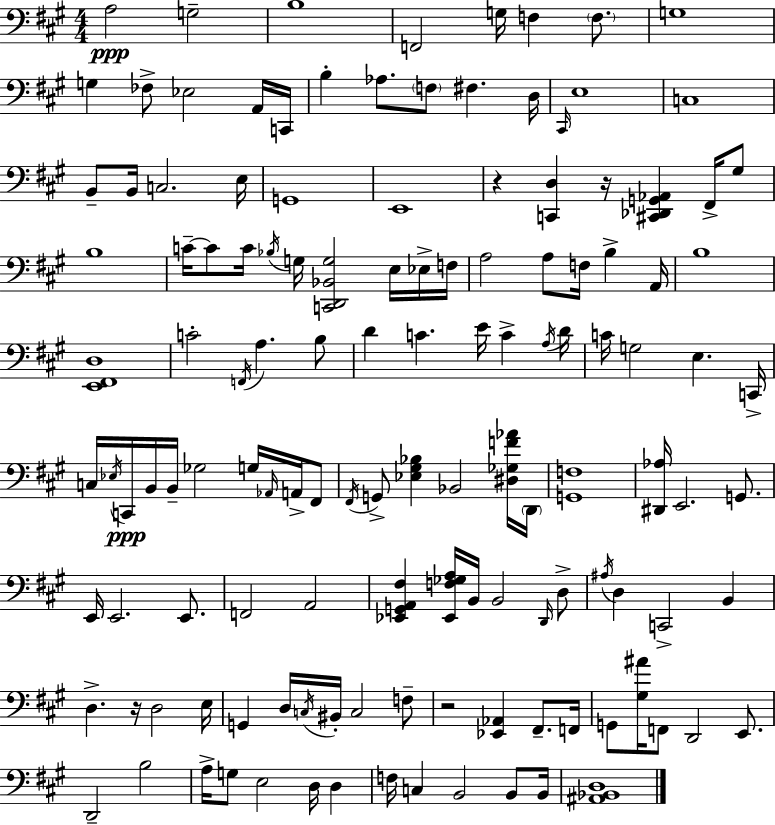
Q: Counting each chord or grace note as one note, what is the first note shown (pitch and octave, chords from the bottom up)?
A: A3